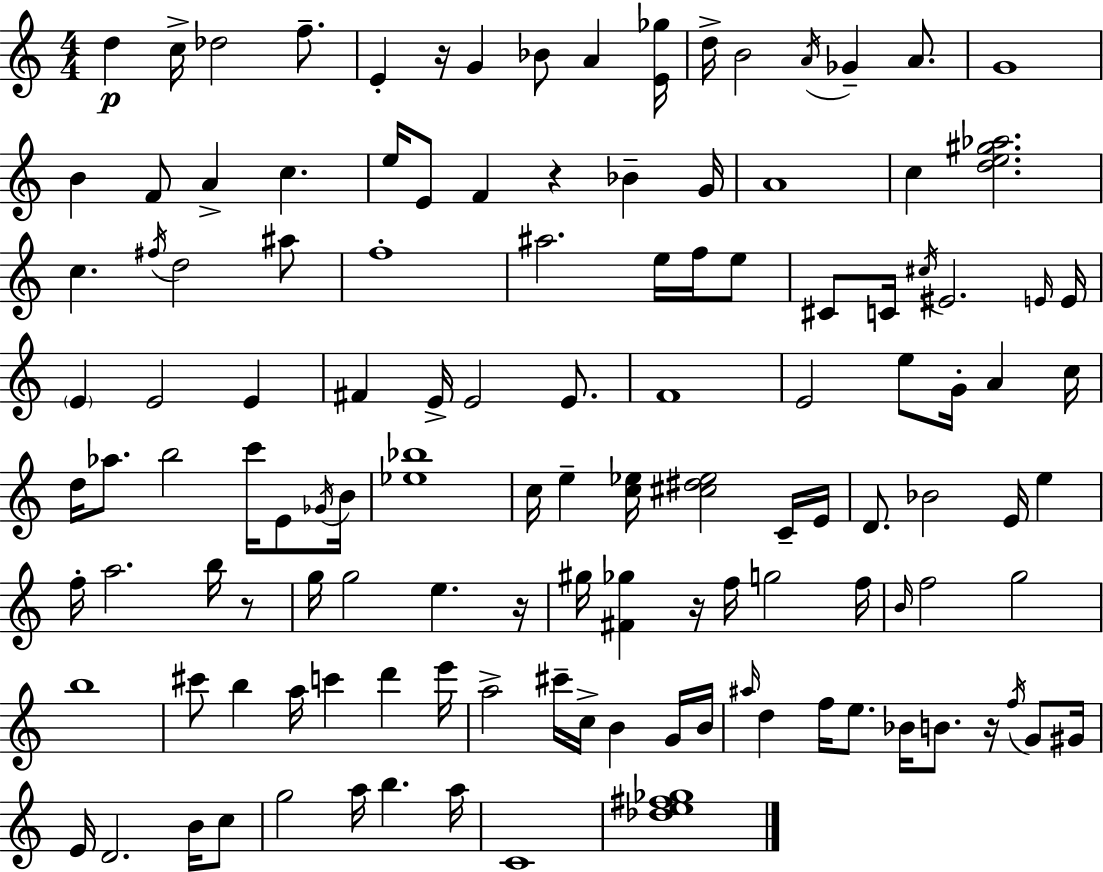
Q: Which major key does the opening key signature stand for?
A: C major